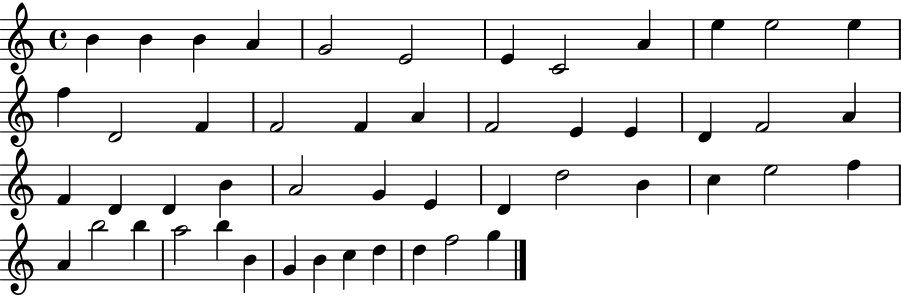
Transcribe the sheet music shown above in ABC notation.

X:1
T:
M:C
L:1/8
K:C
B2 B2 B2 A2 | G4 E4 | E2 C4 A2 | e2 e4 e2 |
f2 D4 F2 | F4 F2 A2 | F4 E2 E2 | D2 F4 A2 |
F2 D2 D2 B2 | A4 G2 E2 | D2 d4 B2 | c2 e4 f2 |
A2 b4 b2 | a4 b2 B2 | G2 B2 c2 d2 | d2 f4 g2 |]